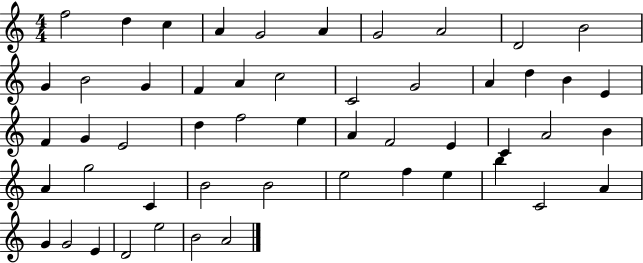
F5/h D5/q C5/q A4/q G4/h A4/q G4/h A4/h D4/h B4/h G4/q B4/h G4/q F4/q A4/q C5/h C4/h G4/h A4/q D5/q B4/q E4/q F4/q G4/q E4/h D5/q F5/h E5/q A4/q F4/h E4/q C4/q A4/h B4/q A4/q G5/h C4/q B4/h B4/h E5/h F5/q E5/q B5/q C4/h A4/q G4/q G4/h E4/q D4/h E5/h B4/h A4/h